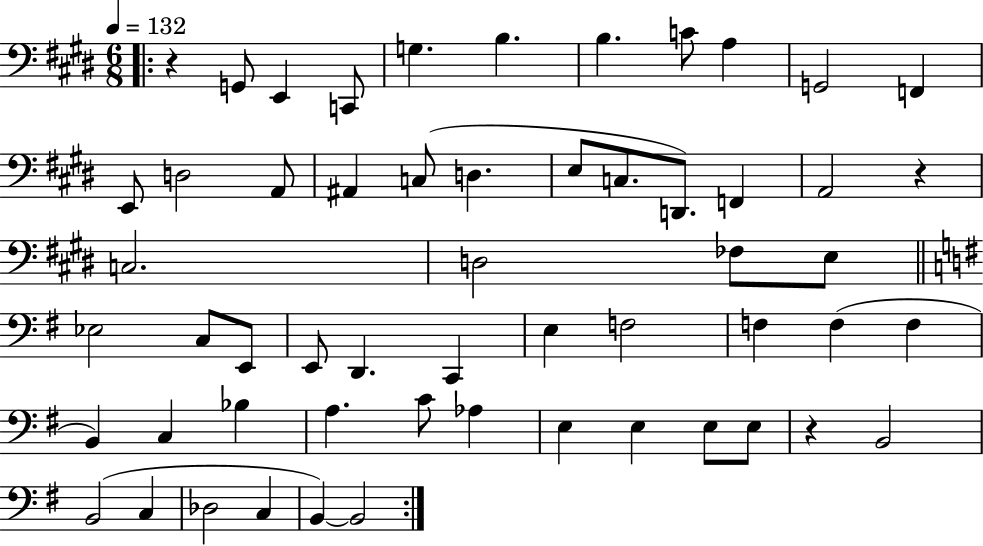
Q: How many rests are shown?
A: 3